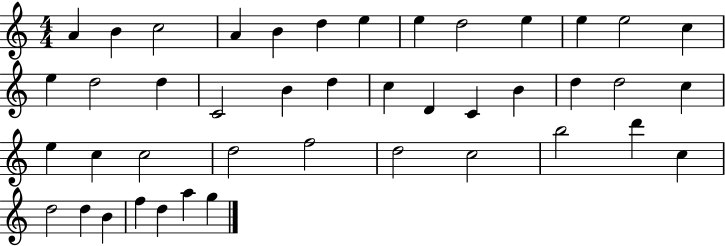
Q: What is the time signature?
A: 4/4